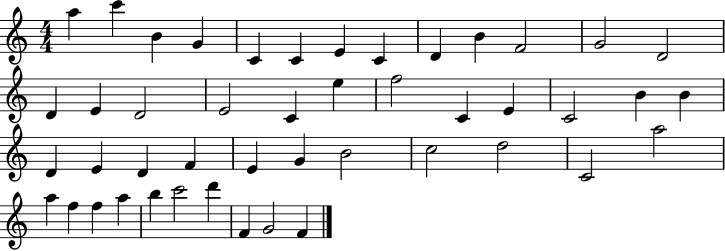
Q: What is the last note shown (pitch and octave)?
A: F4